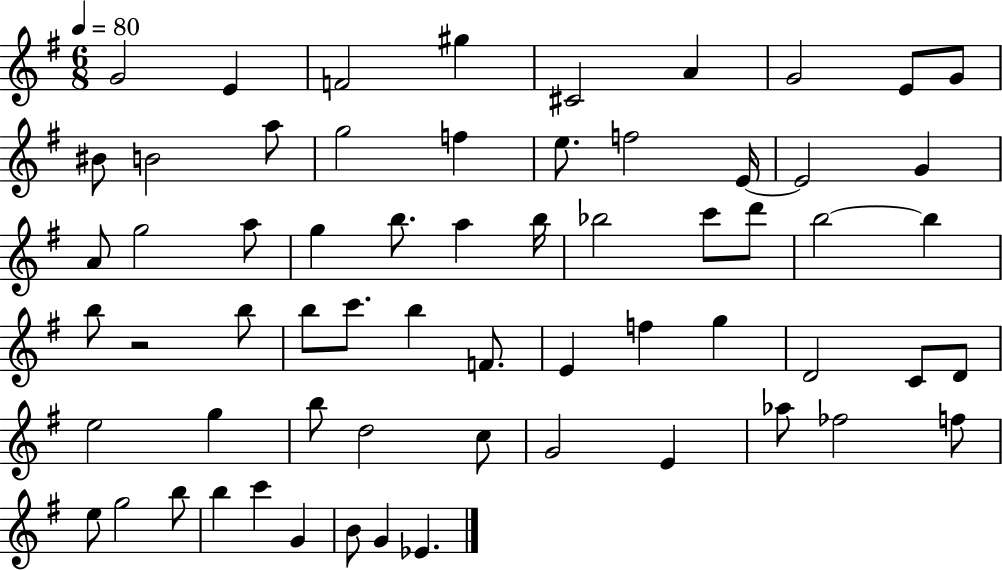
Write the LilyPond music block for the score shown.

{
  \clef treble
  \numericTimeSignature
  \time 6/8
  \key g \major
  \tempo 4 = 80
  g'2 e'4 | f'2 gis''4 | cis'2 a'4 | g'2 e'8 g'8 | \break bis'8 b'2 a''8 | g''2 f''4 | e''8. f''2 e'16~ | e'2 g'4 | \break a'8 g''2 a''8 | g''4 b''8. a''4 b''16 | bes''2 c'''8 d'''8 | b''2~ b''4 | \break b''8 r2 b''8 | b''8 c'''8. b''4 f'8. | e'4 f''4 g''4 | d'2 c'8 d'8 | \break e''2 g''4 | b''8 d''2 c''8 | g'2 e'4 | aes''8 fes''2 f''8 | \break e''8 g''2 b''8 | b''4 c'''4 g'4 | b'8 g'4 ees'4. | \bar "|."
}